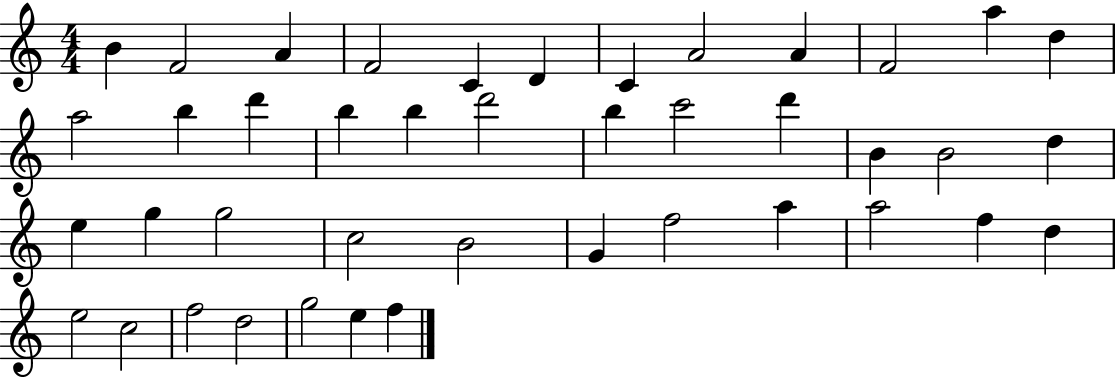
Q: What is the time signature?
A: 4/4